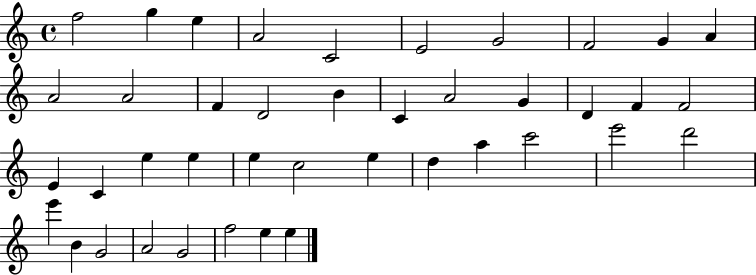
X:1
T:
M:C
L:1/8
K:C
f4 g2 e2 | A4 C4 | E4 G4 | F4 G2 A2 |
A4 A4 | F2 D4 B2 | C2 A4 G2 | D2 F2 F4 |
E2 C2 e2 e2 | e2 c4 e2 | d2 a2 c'4 | e'4 d'4 |
e'2 B2 G4 | A4 G4 | f4 e2 e2 |]